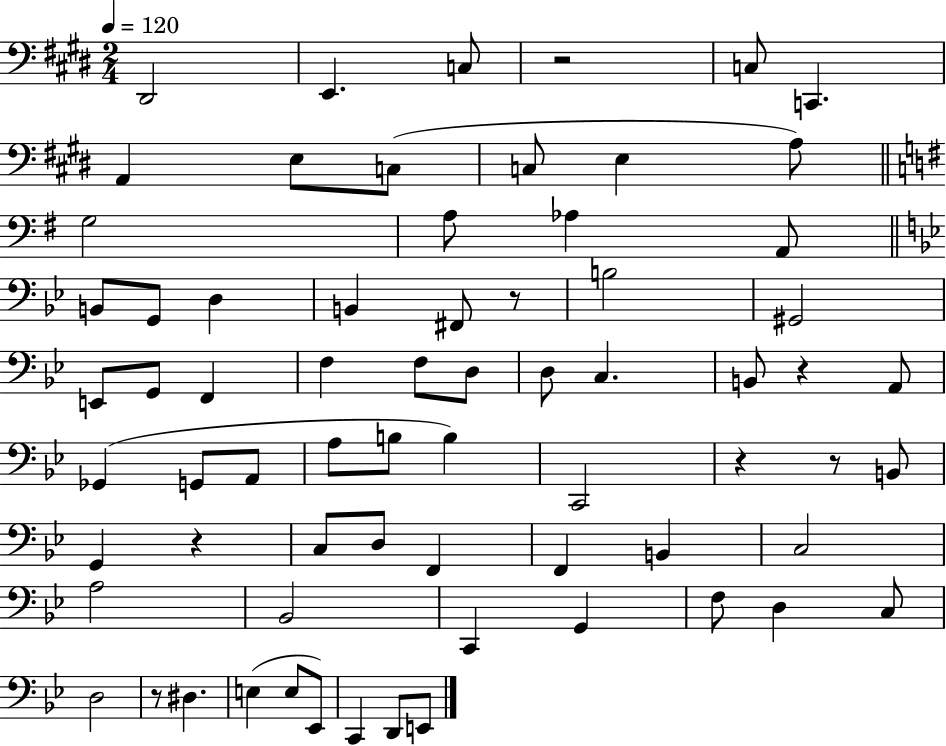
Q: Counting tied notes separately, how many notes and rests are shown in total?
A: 69